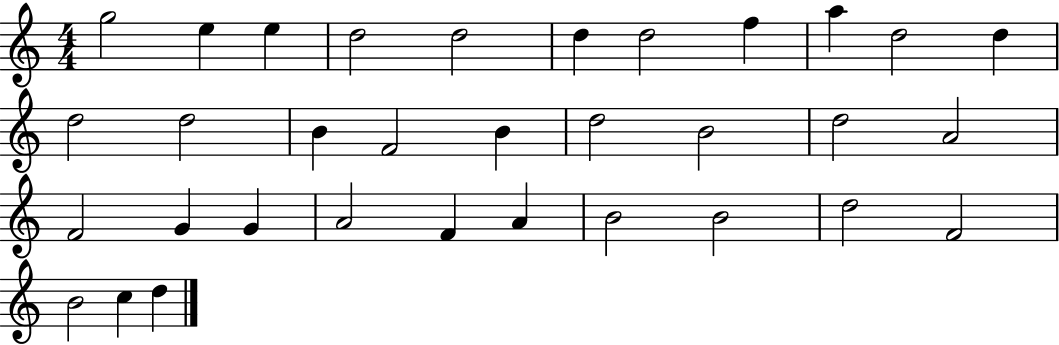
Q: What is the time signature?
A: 4/4